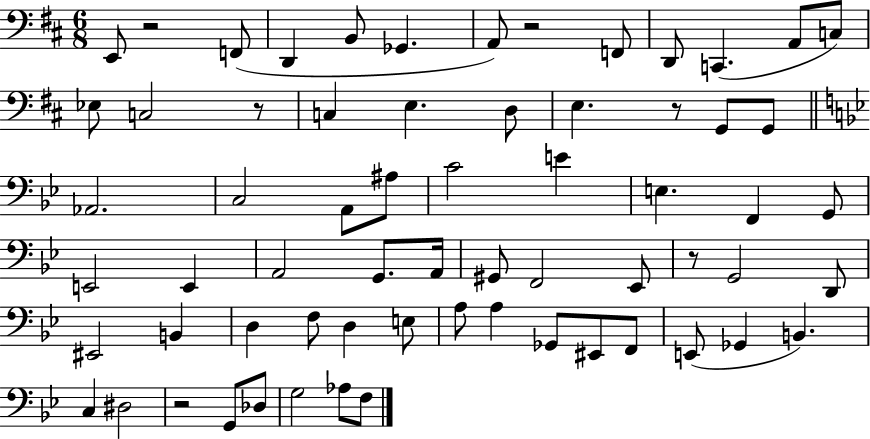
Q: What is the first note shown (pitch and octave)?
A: E2